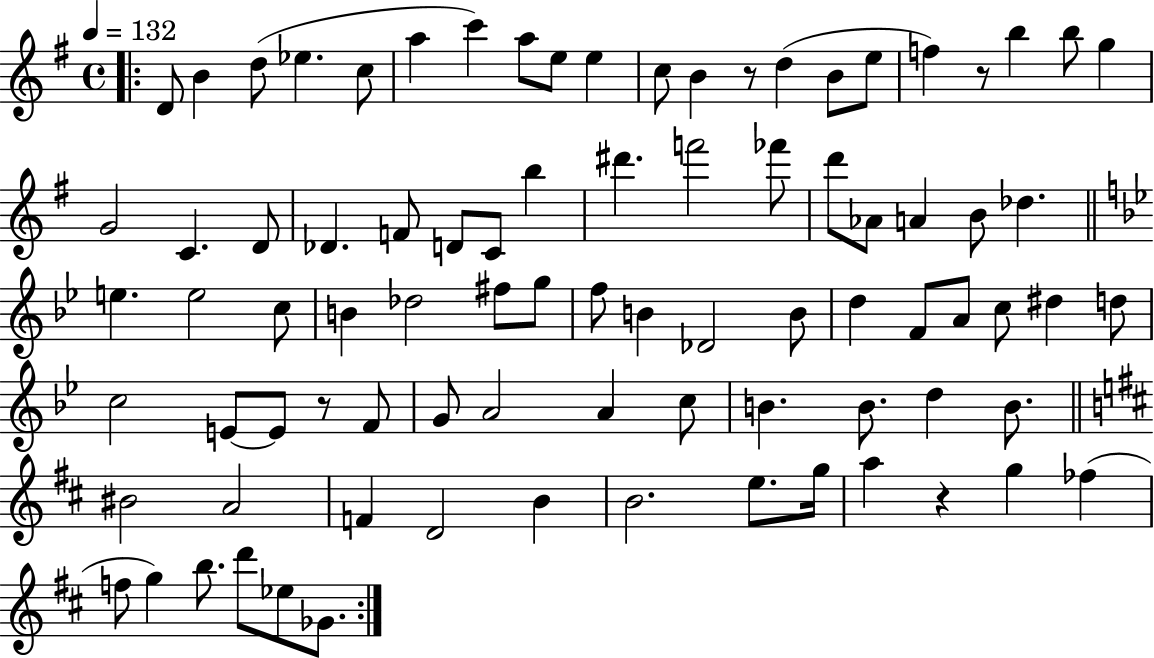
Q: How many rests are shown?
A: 4